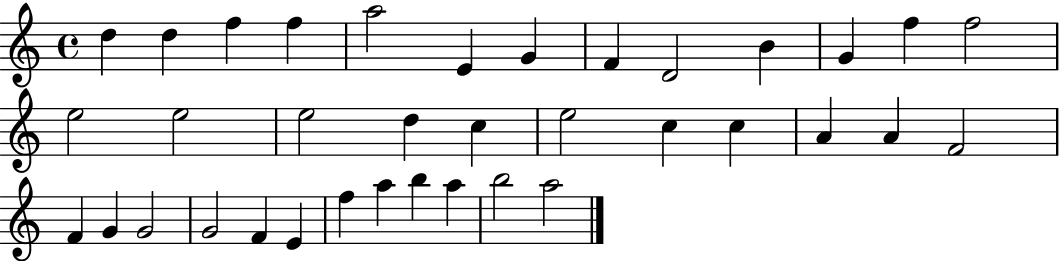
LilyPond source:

{
  \clef treble
  \time 4/4
  \defaultTimeSignature
  \key c \major
  d''4 d''4 f''4 f''4 | a''2 e'4 g'4 | f'4 d'2 b'4 | g'4 f''4 f''2 | \break e''2 e''2 | e''2 d''4 c''4 | e''2 c''4 c''4 | a'4 a'4 f'2 | \break f'4 g'4 g'2 | g'2 f'4 e'4 | f''4 a''4 b''4 a''4 | b''2 a''2 | \break \bar "|."
}